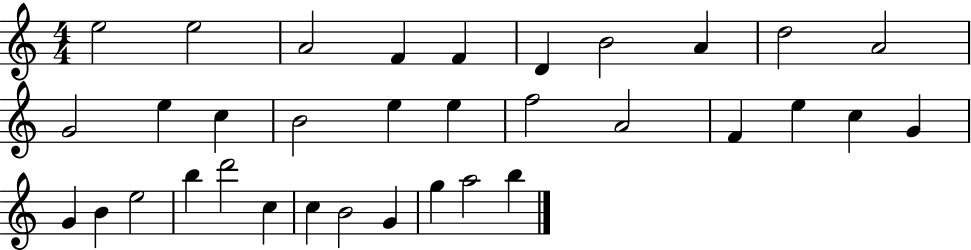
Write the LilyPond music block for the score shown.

{
  \clef treble
  \numericTimeSignature
  \time 4/4
  \key c \major
  e''2 e''2 | a'2 f'4 f'4 | d'4 b'2 a'4 | d''2 a'2 | \break g'2 e''4 c''4 | b'2 e''4 e''4 | f''2 a'2 | f'4 e''4 c''4 g'4 | \break g'4 b'4 e''2 | b''4 d'''2 c''4 | c''4 b'2 g'4 | g''4 a''2 b''4 | \break \bar "|."
}